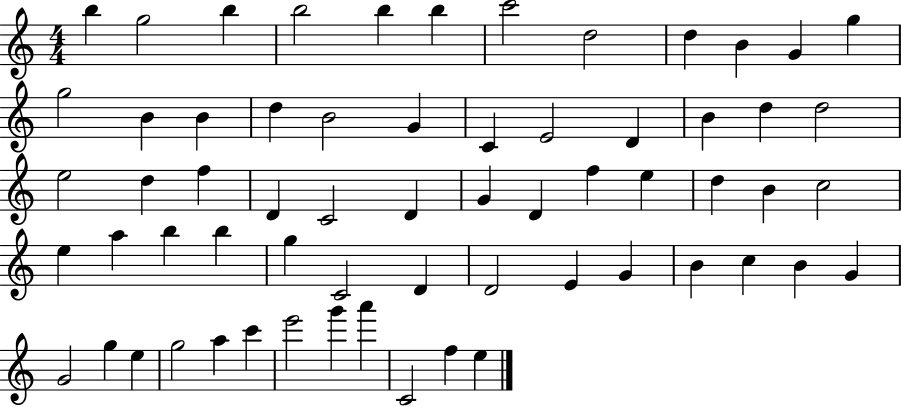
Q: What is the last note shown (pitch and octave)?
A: E5